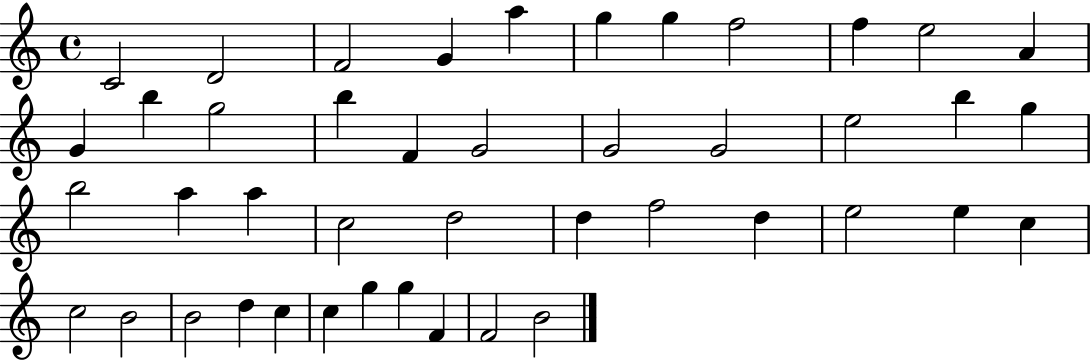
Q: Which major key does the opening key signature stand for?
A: C major